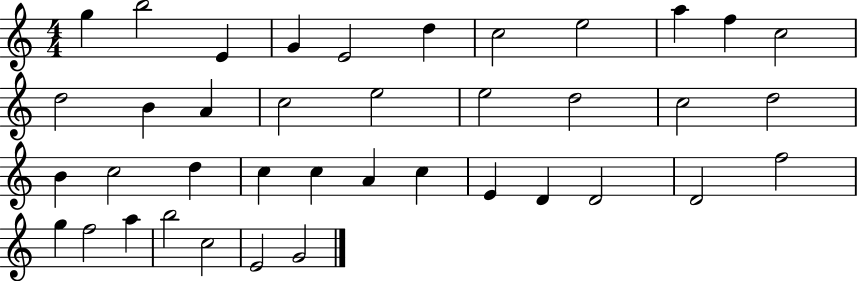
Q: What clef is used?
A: treble